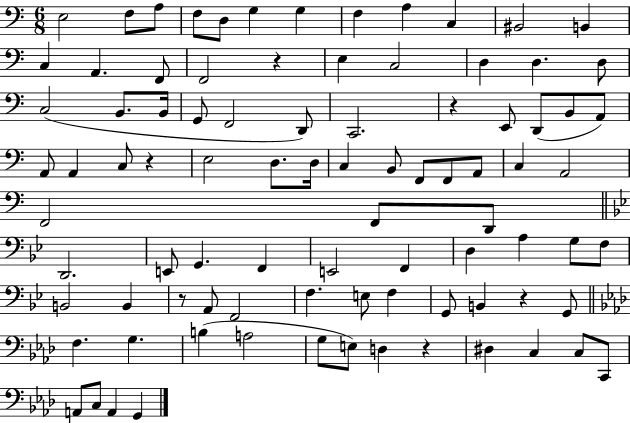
X:1
T:
M:6/8
L:1/8
K:C clef=bass
E,4 F, A, | F, D, G,2 G,2 | F,2 A,2 C,2 | ^B,,4 =B,,2 |
C,2 A,,3 F,, | F,,4 z2 | E,2 C,4 | D,2 D,3 D, |
(C,4 B,,3/2 B,,/2 | G,, F,,4 D,,) | C,,6 | z2 E,, (D,, B,, A,,) |
A,, A,,2 C, z2 | E,4 D,3/2 D,/2 | C,2 B,, F,, F,, A,, | C,2 A,,4 |
F,,4 F,, D,, ||
K:Bb clef=bass
D,,6 | =E,, G,,3 F,,2 | =E,,4 F,,2 | D,2 A,2 G, F, |
=B,,4 =B,,2 | z A,, F,,4 | F,3 =E, F,2 | G,, =B,,2 z2 G,, ||
K:Ab clef=bass
F,3 G,3 | (=B,2 =A,4 | G, =E,) =D,2 z2 | ^D,2 C,2 C, C,, |
=A,, C, =A,,2 G,,2 |]